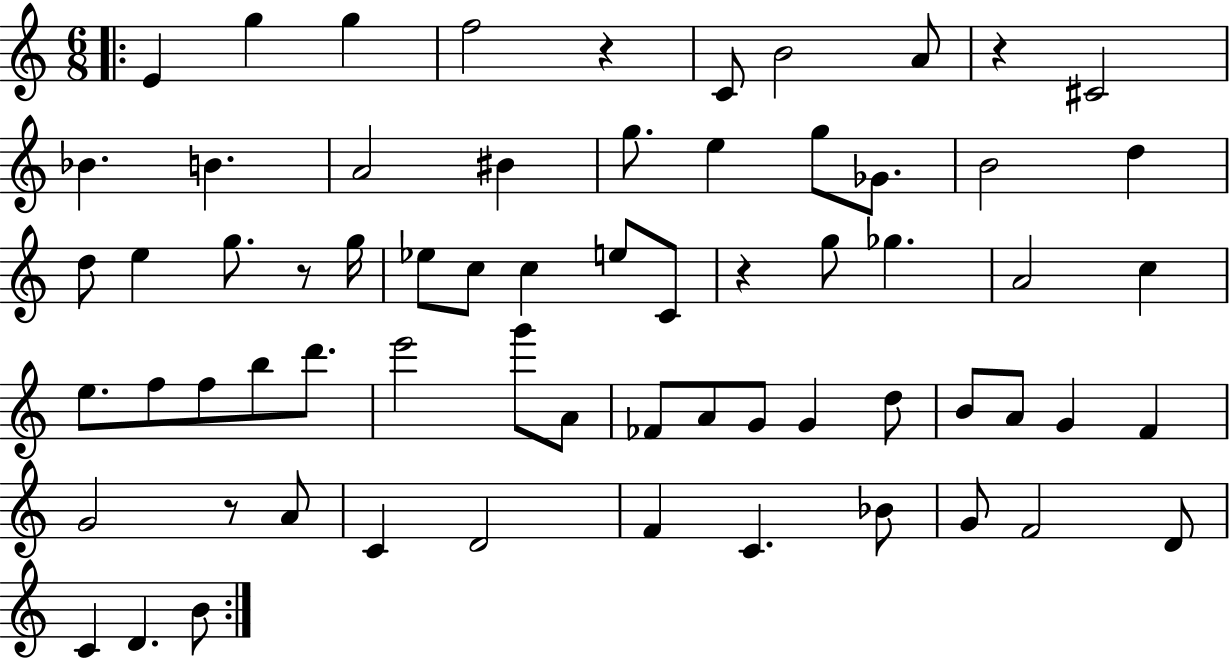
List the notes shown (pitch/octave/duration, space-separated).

E4/q G5/q G5/q F5/h R/q C4/e B4/h A4/e R/q C#4/h Bb4/q. B4/q. A4/h B#4/q G5/e. E5/q G5/e Gb4/e. B4/h D5/q D5/e E5/q G5/e. R/e G5/s Eb5/e C5/e C5/q E5/e C4/e R/q G5/e Gb5/q. A4/h C5/q E5/e. F5/e F5/e B5/e D6/e. E6/h G6/e A4/e Fb4/e A4/e G4/e G4/q D5/e B4/e A4/e G4/q F4/q G4/h R/e A4/e C4/q D4/h F4/q C4/q. Bb4/e G4/e F4/h D4/e C4/q D4/q. B4/e